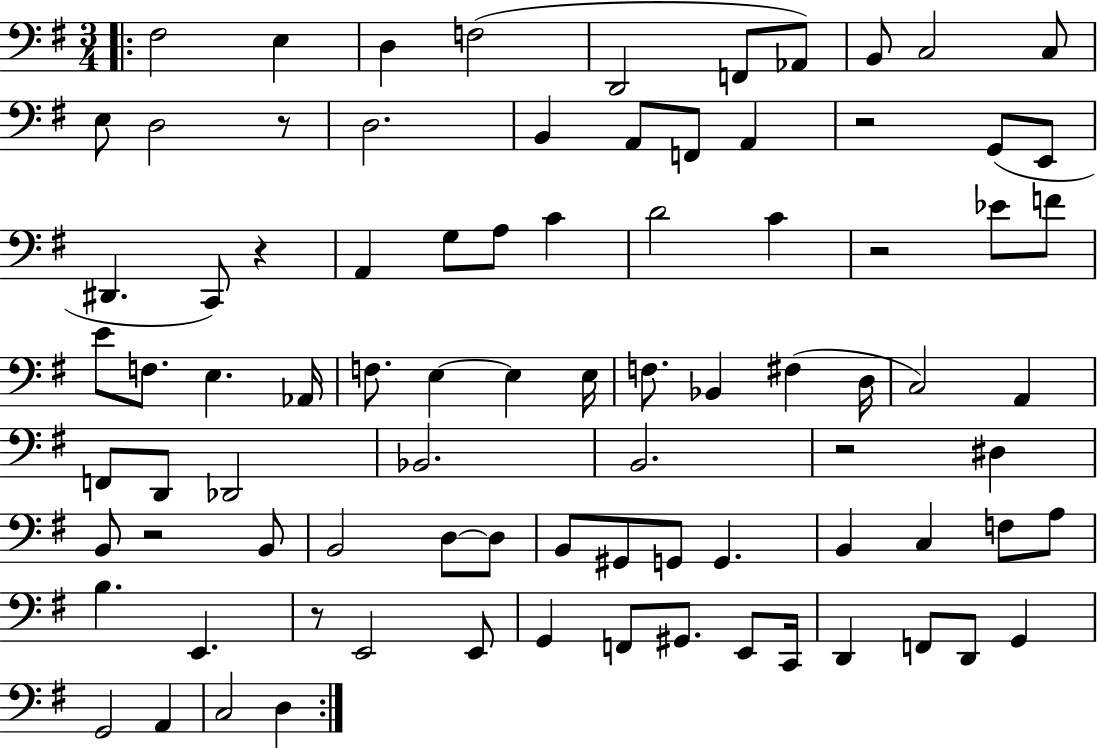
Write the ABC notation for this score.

X:1
T:
M:3/4
L:1/8
K:G clef=bass
|: F,4 E,2 | D,2 (=F,4 | D,,4 =F,, _A,,) | B,, C,4 C, |
E, D,4 z | D,6 | B,,2 A,, =F,, A,,2 | z4 (G,, E,, |
^D,,3 C,,) z2 | A,,2 G, A, C2 | D4 C2 | z4 _E =F |
E =F,3/2 E,3 _A,,/2 | =F,3/2 E,2- E,2 E,/2 | =F,3/2 _B,,2 (^F,2 D,/2 | C,4) A,,2 |
=F,, D,, _D,,4 | _B,,6 | B,,6 | z4 ^D,2 |
B,, z4 B,, | B,,4 D,- D, | B,, ^G,, =G,, =G,,3 | B,,2 C,2 =F, A, |
B,3 E,,3 | z E,,4 E,, | G,,2 =F,, ^G,,3/2 E,, C,,/2 | D,,2 =F,, D,, G,,2 |
G,,4 A,,2 | C,4 D,2 :|